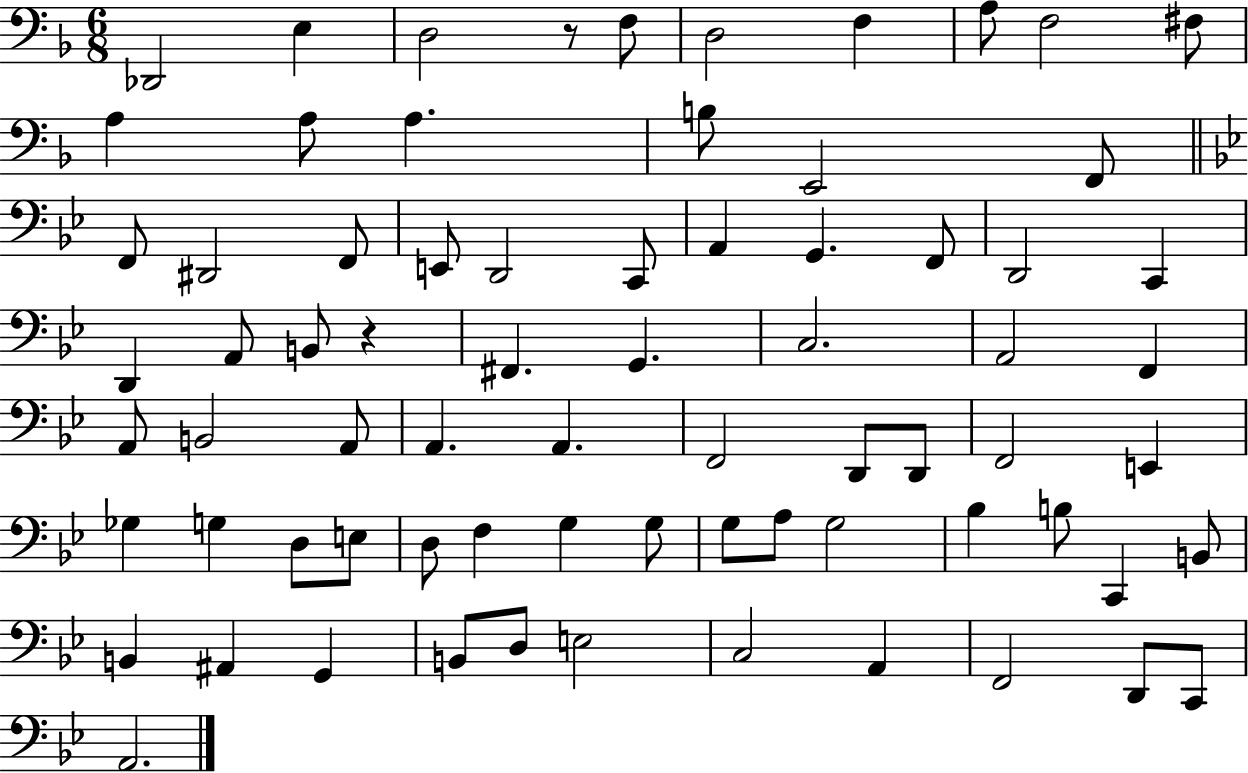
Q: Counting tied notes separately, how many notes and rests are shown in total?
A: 73